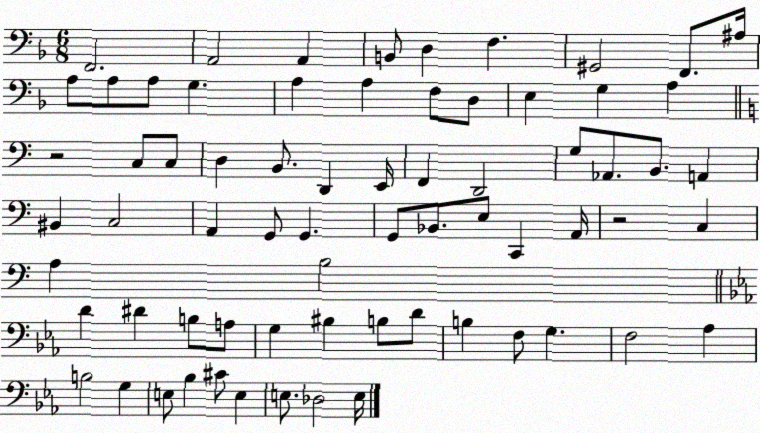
X:1
T:
M:6/8
L:1/8
K:F clef=bass
F,,6 | A,,4 A,,2 | =B,, D,2 F,3 | ^G,,4 F,,3/2 ^A,/2 |
A, A, A, G,3 | A,2 A,2 F, D, | E,2 G,2 A,2 ||
K:C clef=bass
z4 C, C, | D,2 B,,3/2 D,,2 E,,/2 | F,,2 D,,4 | G, _A,,3/2 B,,3/2 =A,,2 |
^B,,2 C,4 | A,,2 G,, G,,3 | G,, _B,,3/2 E, C,,2 A,,/2 | z4 C,2 |
A,2 B,4 ||
K:Eb clef=bass
D2 ^D2 =B, =A, | G,2 ^B,2 =B, D | =B,2 F, G,3 | F,4 A,2 |
=B,4 G,2 | =E, B,2 ^C =E,2 | =E,3/2 _D,4 =E,/2 |]